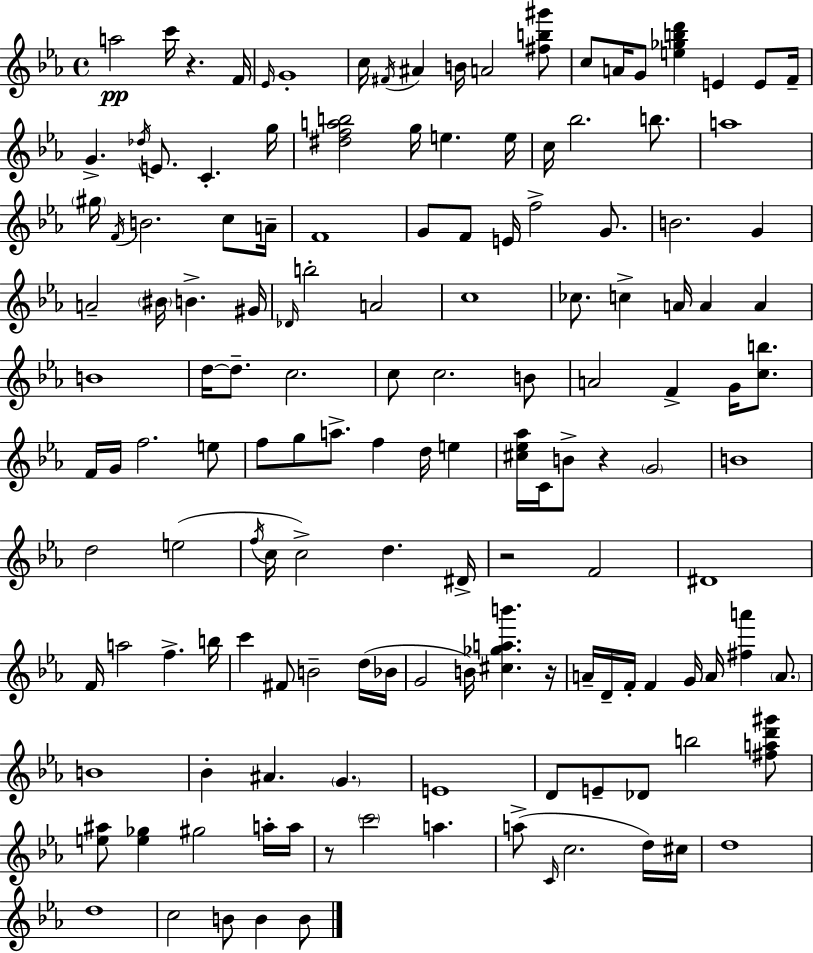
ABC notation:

X:1
T:
M:C
L:1/8
K:Cm
!pp!=a4 c'/2 z3 F/2 | {E/2} .G8 | c/2 {/^F/2} ^A2 =B/2 =A4 [^f=b^g'] | c =A/2 G [=e_g=bd']2 =E2 =E !tenuto!F/2 |
!accent!G3 {/_d/2} =E3/2 .C3 g/2 | [^df=a=b]4 g/2 =e3 =e/2 | c/2 b6 =b3/2 | =a8 |
^g/2 {/F/2} =B6 c !tenuto!=A/2 | F8 | G F =E/2 !accent!f4 G3/2 | =B6 G2 |
!tenuto!=A4 ^B/2 !accent!=B3 ^G/2 | {_D/2} .=b4 =A4 | c8 | _c3/2 !accent!=c2 =A/2 =A2 =A2 |
=B8 | d/2- !tenuto!d3/2 c6 | c c6 =B | =A4 !accent!F2 G/2 [c=b]3/2 |
F/2 G/2 f6 =e | f g !accent!=a3/2 f2 d/2 =e2 | [^cea]/2 =C/2 !accent!=B z2 G4 | =B8 |
d4 (=e4 | {/f/2} c/2 !accent!c4) d3 !accent!^D/2 | z4 F4 | ^D8 |
F/2 =a4 !accent!f3 =b/2 | c'2 ^F !tenuto!=B4 (d/2 _B/2 | G4 =B/2) [^c_g=a=b']3 z/2 | !tenuto!=A/2 !tenuto!D/2 .F/2 F2 G/2 =A/2 [^f=a']2 =A3/2 |
=B8 | .B2 ^A3 G3 | =E8 | D !tenuto!=E _D =b4 [^f=a=d'^g'] |
[=e^a] [=e_g]2 ^g4 .=a/2 =a/2 | z c'4 =a3 | (!accent!=a {C/2} c6 d/2) ^c/2 | d8 |
d8 | c4 =B =B2 =B |]